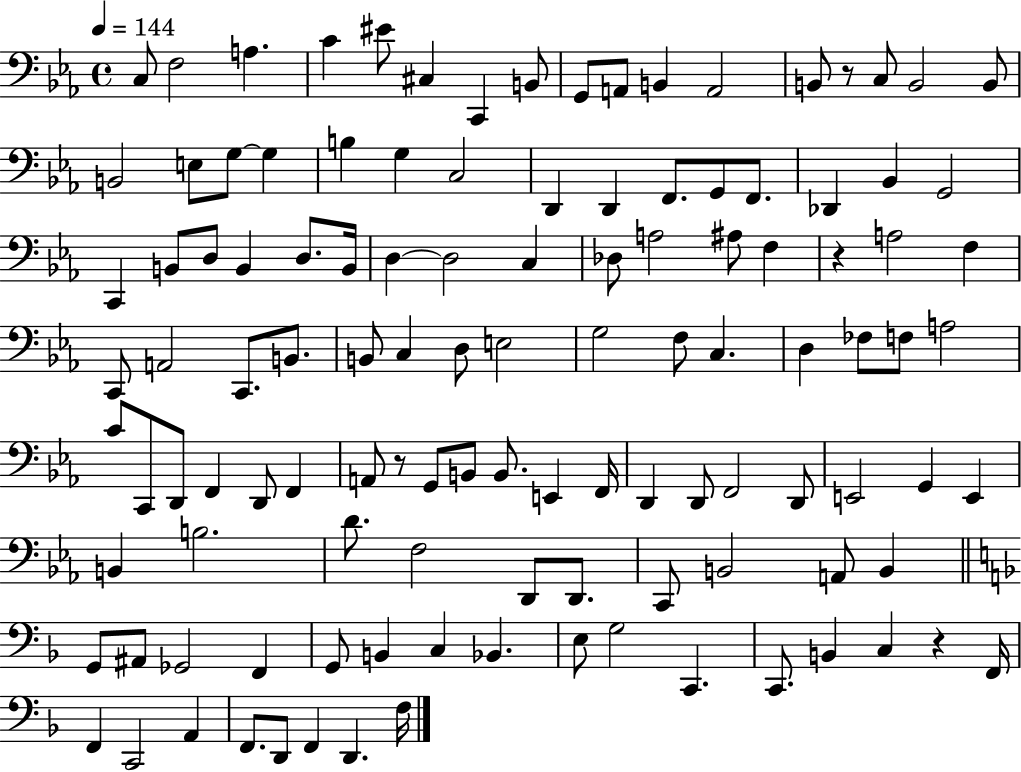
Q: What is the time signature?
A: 4/4